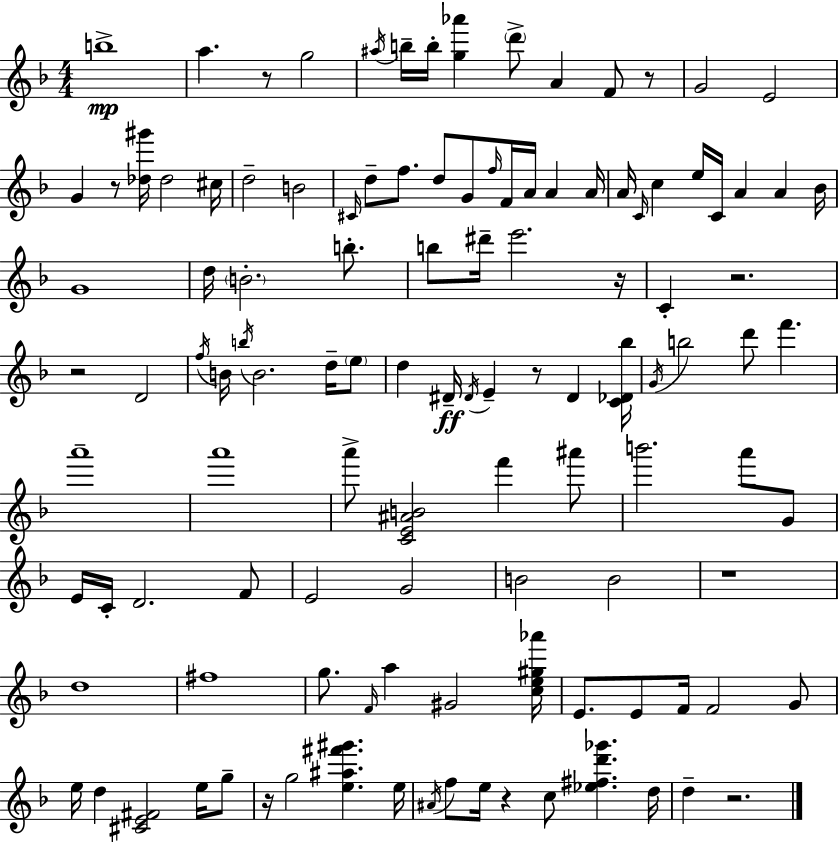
B5/w A5/q. R/e G5/h {A#5/s} B5/s B5/s [G5,Ab6]/q D6/e A4/q F4/e R/e G4/h E4/h G4/q R/e [Db5,G#6]/s Db5/h C#5/s D5/h B4/h {C#4/s} D5/e F5/e. D5/e G4/e {F5/s} F4/s A4/s A4/q A4/s A4/s {C4/s} C5/q E5/s C4/s A4/q A4/q Bb4/s G4/w D5/s B4/h. B5/e. B5/e D#6/s E6/h. R/s C4/q R/h. R/h D4/h {F5/s} B4/s {B5/s} B4/h. D5/s E5/e D5/q D#4/s {D#4/s} E4/q R/e D#4/q [C4,Db4,Bb5]/s {G4/s} B5/h D6/e F6/q. A6/w A6/w A6/e [C4,E4,A#4,B4]/h F6/q A#6/e B6/h. A6/e G4/e E4/s C4/s D4/h. F4/e E4/h G4/h B4/h B4/h R/w D5/w F#5/w G5/e. {F4/s} A5/q G#4/h [C5,E5,G#5,Ab6]/s E4/e. E4/e F4/s F4/h G4/e E5/s D5/q [C#4,E4,F#4]/h E5/s G5/e R/s G5/h [E5,A#5,F#6,G#6]/q. E5/s {A#4/s} F5/e E5/s R/q C5/e [Eb5,F#5,D6,Gb6]/q. D5/s D5/q R/h.